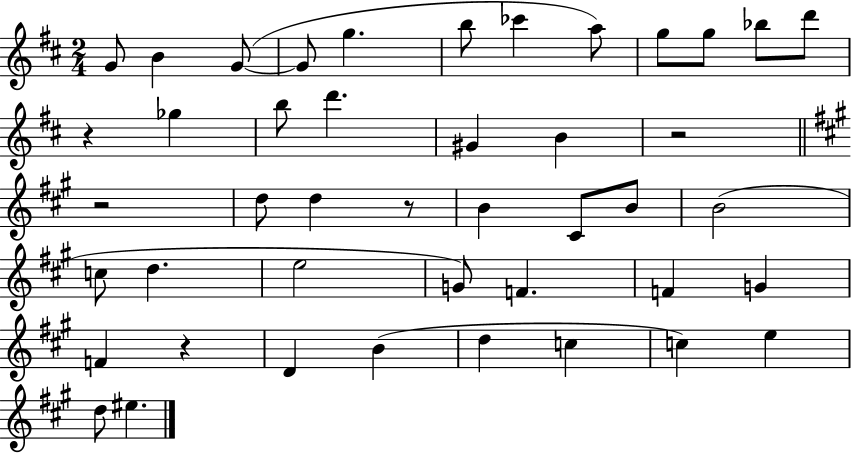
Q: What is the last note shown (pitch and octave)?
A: E#5